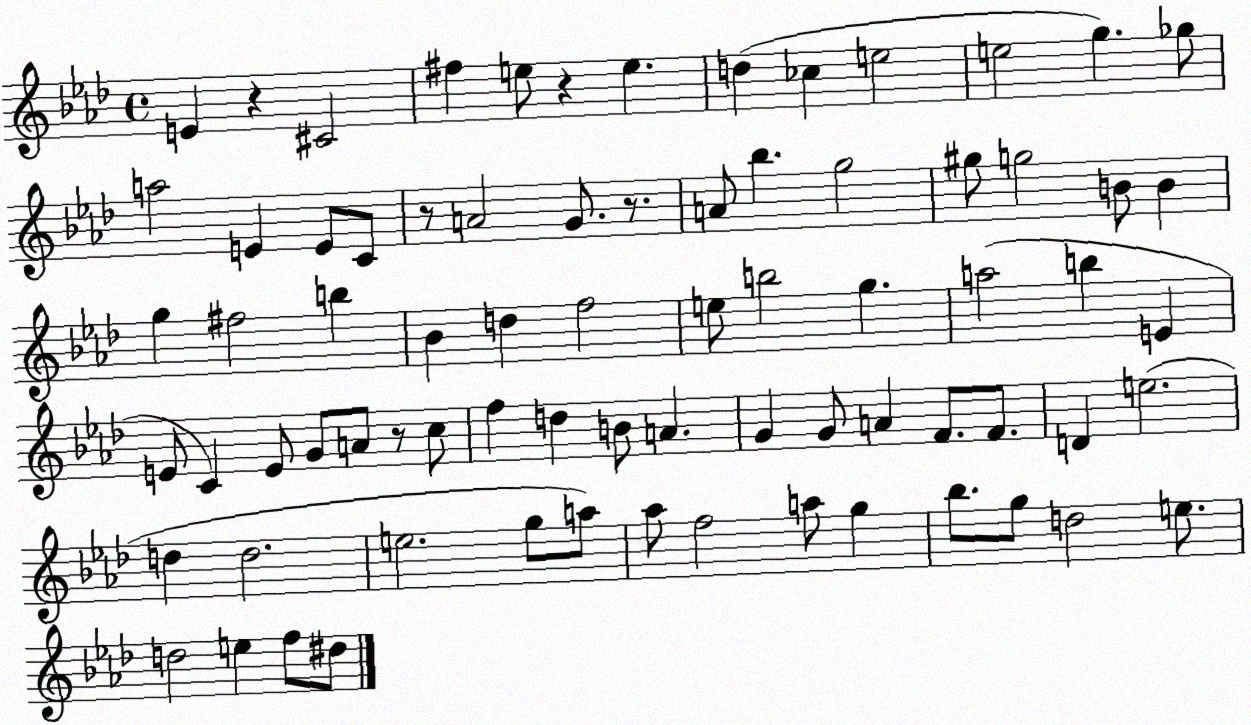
X:1
T:
M:C
L:1/8
K:Ab
=E2 z2 ^C4 | ^f2 =e z2 =e3 | (=d2 _c2 =e4 | =e4 g3) _g |
=a4 =E2 =E C | z =A4 G3/2 z3/2 | =A b3 g4 | ^g =g4 =B =B2 |
g2 ^f4 =b2 | B2 =d2 f4 | =e =b4 g3 | (=a4 =b2 =E2 |
=E C2) =E G =A z c | f2 =d2 =B =A3 | G2 G =A2 F3/2 F3/2 | =D2 (=e6 |
=d2 =d6 | =e6 g =a) | a f4 =a g2 | b3/2 g =d4 =e3/2 |
=d4 =e2 f ^d |]